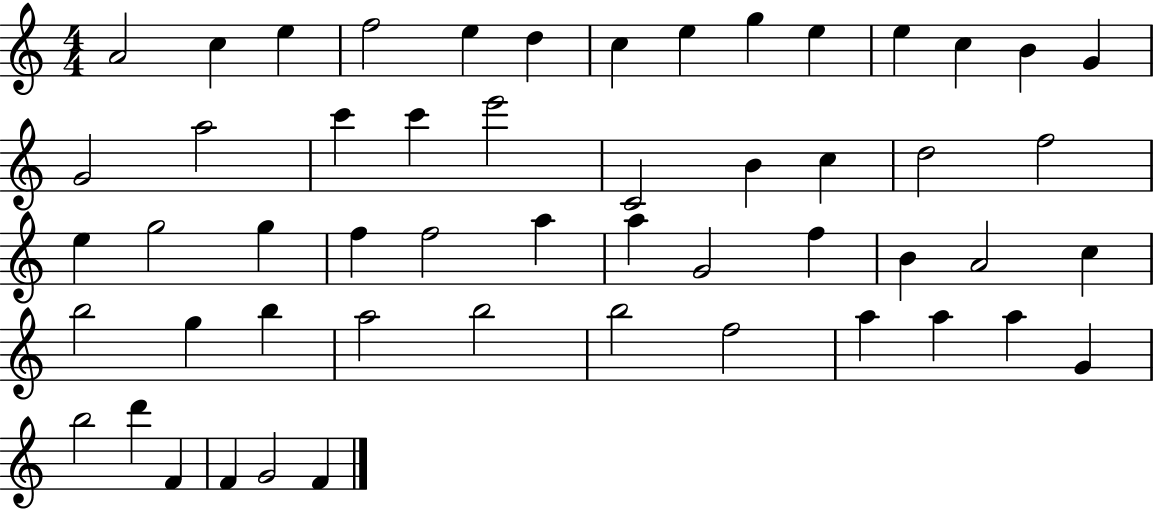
{
  \clef treble
  \numericTimeSignature
  \time 4/4
  \key c \major
  a'2 c''4 e''4 | f''2 e''4 d''4 | c''4 e''4 g''4 e''4 | e''4 c''4 b'4 g'4 | \break g'2 a''2 | c'''4 c'''4 e'''2 | c'2 b'4 c''4 | d''2 f''2 | \break e''4 g''2 g''4 | f''4 f''2 a''4 | a''4 g'2 f''4 | b'4 a'2 c''4 | \break b''2 g''4 b''4 | a''2 b''2 | b''2 f''2 | a''4 a''4 a''4 g'4 | \break b''2 d'''4 f'4 | f'4 g'2 f'4 | \bar "|."
}